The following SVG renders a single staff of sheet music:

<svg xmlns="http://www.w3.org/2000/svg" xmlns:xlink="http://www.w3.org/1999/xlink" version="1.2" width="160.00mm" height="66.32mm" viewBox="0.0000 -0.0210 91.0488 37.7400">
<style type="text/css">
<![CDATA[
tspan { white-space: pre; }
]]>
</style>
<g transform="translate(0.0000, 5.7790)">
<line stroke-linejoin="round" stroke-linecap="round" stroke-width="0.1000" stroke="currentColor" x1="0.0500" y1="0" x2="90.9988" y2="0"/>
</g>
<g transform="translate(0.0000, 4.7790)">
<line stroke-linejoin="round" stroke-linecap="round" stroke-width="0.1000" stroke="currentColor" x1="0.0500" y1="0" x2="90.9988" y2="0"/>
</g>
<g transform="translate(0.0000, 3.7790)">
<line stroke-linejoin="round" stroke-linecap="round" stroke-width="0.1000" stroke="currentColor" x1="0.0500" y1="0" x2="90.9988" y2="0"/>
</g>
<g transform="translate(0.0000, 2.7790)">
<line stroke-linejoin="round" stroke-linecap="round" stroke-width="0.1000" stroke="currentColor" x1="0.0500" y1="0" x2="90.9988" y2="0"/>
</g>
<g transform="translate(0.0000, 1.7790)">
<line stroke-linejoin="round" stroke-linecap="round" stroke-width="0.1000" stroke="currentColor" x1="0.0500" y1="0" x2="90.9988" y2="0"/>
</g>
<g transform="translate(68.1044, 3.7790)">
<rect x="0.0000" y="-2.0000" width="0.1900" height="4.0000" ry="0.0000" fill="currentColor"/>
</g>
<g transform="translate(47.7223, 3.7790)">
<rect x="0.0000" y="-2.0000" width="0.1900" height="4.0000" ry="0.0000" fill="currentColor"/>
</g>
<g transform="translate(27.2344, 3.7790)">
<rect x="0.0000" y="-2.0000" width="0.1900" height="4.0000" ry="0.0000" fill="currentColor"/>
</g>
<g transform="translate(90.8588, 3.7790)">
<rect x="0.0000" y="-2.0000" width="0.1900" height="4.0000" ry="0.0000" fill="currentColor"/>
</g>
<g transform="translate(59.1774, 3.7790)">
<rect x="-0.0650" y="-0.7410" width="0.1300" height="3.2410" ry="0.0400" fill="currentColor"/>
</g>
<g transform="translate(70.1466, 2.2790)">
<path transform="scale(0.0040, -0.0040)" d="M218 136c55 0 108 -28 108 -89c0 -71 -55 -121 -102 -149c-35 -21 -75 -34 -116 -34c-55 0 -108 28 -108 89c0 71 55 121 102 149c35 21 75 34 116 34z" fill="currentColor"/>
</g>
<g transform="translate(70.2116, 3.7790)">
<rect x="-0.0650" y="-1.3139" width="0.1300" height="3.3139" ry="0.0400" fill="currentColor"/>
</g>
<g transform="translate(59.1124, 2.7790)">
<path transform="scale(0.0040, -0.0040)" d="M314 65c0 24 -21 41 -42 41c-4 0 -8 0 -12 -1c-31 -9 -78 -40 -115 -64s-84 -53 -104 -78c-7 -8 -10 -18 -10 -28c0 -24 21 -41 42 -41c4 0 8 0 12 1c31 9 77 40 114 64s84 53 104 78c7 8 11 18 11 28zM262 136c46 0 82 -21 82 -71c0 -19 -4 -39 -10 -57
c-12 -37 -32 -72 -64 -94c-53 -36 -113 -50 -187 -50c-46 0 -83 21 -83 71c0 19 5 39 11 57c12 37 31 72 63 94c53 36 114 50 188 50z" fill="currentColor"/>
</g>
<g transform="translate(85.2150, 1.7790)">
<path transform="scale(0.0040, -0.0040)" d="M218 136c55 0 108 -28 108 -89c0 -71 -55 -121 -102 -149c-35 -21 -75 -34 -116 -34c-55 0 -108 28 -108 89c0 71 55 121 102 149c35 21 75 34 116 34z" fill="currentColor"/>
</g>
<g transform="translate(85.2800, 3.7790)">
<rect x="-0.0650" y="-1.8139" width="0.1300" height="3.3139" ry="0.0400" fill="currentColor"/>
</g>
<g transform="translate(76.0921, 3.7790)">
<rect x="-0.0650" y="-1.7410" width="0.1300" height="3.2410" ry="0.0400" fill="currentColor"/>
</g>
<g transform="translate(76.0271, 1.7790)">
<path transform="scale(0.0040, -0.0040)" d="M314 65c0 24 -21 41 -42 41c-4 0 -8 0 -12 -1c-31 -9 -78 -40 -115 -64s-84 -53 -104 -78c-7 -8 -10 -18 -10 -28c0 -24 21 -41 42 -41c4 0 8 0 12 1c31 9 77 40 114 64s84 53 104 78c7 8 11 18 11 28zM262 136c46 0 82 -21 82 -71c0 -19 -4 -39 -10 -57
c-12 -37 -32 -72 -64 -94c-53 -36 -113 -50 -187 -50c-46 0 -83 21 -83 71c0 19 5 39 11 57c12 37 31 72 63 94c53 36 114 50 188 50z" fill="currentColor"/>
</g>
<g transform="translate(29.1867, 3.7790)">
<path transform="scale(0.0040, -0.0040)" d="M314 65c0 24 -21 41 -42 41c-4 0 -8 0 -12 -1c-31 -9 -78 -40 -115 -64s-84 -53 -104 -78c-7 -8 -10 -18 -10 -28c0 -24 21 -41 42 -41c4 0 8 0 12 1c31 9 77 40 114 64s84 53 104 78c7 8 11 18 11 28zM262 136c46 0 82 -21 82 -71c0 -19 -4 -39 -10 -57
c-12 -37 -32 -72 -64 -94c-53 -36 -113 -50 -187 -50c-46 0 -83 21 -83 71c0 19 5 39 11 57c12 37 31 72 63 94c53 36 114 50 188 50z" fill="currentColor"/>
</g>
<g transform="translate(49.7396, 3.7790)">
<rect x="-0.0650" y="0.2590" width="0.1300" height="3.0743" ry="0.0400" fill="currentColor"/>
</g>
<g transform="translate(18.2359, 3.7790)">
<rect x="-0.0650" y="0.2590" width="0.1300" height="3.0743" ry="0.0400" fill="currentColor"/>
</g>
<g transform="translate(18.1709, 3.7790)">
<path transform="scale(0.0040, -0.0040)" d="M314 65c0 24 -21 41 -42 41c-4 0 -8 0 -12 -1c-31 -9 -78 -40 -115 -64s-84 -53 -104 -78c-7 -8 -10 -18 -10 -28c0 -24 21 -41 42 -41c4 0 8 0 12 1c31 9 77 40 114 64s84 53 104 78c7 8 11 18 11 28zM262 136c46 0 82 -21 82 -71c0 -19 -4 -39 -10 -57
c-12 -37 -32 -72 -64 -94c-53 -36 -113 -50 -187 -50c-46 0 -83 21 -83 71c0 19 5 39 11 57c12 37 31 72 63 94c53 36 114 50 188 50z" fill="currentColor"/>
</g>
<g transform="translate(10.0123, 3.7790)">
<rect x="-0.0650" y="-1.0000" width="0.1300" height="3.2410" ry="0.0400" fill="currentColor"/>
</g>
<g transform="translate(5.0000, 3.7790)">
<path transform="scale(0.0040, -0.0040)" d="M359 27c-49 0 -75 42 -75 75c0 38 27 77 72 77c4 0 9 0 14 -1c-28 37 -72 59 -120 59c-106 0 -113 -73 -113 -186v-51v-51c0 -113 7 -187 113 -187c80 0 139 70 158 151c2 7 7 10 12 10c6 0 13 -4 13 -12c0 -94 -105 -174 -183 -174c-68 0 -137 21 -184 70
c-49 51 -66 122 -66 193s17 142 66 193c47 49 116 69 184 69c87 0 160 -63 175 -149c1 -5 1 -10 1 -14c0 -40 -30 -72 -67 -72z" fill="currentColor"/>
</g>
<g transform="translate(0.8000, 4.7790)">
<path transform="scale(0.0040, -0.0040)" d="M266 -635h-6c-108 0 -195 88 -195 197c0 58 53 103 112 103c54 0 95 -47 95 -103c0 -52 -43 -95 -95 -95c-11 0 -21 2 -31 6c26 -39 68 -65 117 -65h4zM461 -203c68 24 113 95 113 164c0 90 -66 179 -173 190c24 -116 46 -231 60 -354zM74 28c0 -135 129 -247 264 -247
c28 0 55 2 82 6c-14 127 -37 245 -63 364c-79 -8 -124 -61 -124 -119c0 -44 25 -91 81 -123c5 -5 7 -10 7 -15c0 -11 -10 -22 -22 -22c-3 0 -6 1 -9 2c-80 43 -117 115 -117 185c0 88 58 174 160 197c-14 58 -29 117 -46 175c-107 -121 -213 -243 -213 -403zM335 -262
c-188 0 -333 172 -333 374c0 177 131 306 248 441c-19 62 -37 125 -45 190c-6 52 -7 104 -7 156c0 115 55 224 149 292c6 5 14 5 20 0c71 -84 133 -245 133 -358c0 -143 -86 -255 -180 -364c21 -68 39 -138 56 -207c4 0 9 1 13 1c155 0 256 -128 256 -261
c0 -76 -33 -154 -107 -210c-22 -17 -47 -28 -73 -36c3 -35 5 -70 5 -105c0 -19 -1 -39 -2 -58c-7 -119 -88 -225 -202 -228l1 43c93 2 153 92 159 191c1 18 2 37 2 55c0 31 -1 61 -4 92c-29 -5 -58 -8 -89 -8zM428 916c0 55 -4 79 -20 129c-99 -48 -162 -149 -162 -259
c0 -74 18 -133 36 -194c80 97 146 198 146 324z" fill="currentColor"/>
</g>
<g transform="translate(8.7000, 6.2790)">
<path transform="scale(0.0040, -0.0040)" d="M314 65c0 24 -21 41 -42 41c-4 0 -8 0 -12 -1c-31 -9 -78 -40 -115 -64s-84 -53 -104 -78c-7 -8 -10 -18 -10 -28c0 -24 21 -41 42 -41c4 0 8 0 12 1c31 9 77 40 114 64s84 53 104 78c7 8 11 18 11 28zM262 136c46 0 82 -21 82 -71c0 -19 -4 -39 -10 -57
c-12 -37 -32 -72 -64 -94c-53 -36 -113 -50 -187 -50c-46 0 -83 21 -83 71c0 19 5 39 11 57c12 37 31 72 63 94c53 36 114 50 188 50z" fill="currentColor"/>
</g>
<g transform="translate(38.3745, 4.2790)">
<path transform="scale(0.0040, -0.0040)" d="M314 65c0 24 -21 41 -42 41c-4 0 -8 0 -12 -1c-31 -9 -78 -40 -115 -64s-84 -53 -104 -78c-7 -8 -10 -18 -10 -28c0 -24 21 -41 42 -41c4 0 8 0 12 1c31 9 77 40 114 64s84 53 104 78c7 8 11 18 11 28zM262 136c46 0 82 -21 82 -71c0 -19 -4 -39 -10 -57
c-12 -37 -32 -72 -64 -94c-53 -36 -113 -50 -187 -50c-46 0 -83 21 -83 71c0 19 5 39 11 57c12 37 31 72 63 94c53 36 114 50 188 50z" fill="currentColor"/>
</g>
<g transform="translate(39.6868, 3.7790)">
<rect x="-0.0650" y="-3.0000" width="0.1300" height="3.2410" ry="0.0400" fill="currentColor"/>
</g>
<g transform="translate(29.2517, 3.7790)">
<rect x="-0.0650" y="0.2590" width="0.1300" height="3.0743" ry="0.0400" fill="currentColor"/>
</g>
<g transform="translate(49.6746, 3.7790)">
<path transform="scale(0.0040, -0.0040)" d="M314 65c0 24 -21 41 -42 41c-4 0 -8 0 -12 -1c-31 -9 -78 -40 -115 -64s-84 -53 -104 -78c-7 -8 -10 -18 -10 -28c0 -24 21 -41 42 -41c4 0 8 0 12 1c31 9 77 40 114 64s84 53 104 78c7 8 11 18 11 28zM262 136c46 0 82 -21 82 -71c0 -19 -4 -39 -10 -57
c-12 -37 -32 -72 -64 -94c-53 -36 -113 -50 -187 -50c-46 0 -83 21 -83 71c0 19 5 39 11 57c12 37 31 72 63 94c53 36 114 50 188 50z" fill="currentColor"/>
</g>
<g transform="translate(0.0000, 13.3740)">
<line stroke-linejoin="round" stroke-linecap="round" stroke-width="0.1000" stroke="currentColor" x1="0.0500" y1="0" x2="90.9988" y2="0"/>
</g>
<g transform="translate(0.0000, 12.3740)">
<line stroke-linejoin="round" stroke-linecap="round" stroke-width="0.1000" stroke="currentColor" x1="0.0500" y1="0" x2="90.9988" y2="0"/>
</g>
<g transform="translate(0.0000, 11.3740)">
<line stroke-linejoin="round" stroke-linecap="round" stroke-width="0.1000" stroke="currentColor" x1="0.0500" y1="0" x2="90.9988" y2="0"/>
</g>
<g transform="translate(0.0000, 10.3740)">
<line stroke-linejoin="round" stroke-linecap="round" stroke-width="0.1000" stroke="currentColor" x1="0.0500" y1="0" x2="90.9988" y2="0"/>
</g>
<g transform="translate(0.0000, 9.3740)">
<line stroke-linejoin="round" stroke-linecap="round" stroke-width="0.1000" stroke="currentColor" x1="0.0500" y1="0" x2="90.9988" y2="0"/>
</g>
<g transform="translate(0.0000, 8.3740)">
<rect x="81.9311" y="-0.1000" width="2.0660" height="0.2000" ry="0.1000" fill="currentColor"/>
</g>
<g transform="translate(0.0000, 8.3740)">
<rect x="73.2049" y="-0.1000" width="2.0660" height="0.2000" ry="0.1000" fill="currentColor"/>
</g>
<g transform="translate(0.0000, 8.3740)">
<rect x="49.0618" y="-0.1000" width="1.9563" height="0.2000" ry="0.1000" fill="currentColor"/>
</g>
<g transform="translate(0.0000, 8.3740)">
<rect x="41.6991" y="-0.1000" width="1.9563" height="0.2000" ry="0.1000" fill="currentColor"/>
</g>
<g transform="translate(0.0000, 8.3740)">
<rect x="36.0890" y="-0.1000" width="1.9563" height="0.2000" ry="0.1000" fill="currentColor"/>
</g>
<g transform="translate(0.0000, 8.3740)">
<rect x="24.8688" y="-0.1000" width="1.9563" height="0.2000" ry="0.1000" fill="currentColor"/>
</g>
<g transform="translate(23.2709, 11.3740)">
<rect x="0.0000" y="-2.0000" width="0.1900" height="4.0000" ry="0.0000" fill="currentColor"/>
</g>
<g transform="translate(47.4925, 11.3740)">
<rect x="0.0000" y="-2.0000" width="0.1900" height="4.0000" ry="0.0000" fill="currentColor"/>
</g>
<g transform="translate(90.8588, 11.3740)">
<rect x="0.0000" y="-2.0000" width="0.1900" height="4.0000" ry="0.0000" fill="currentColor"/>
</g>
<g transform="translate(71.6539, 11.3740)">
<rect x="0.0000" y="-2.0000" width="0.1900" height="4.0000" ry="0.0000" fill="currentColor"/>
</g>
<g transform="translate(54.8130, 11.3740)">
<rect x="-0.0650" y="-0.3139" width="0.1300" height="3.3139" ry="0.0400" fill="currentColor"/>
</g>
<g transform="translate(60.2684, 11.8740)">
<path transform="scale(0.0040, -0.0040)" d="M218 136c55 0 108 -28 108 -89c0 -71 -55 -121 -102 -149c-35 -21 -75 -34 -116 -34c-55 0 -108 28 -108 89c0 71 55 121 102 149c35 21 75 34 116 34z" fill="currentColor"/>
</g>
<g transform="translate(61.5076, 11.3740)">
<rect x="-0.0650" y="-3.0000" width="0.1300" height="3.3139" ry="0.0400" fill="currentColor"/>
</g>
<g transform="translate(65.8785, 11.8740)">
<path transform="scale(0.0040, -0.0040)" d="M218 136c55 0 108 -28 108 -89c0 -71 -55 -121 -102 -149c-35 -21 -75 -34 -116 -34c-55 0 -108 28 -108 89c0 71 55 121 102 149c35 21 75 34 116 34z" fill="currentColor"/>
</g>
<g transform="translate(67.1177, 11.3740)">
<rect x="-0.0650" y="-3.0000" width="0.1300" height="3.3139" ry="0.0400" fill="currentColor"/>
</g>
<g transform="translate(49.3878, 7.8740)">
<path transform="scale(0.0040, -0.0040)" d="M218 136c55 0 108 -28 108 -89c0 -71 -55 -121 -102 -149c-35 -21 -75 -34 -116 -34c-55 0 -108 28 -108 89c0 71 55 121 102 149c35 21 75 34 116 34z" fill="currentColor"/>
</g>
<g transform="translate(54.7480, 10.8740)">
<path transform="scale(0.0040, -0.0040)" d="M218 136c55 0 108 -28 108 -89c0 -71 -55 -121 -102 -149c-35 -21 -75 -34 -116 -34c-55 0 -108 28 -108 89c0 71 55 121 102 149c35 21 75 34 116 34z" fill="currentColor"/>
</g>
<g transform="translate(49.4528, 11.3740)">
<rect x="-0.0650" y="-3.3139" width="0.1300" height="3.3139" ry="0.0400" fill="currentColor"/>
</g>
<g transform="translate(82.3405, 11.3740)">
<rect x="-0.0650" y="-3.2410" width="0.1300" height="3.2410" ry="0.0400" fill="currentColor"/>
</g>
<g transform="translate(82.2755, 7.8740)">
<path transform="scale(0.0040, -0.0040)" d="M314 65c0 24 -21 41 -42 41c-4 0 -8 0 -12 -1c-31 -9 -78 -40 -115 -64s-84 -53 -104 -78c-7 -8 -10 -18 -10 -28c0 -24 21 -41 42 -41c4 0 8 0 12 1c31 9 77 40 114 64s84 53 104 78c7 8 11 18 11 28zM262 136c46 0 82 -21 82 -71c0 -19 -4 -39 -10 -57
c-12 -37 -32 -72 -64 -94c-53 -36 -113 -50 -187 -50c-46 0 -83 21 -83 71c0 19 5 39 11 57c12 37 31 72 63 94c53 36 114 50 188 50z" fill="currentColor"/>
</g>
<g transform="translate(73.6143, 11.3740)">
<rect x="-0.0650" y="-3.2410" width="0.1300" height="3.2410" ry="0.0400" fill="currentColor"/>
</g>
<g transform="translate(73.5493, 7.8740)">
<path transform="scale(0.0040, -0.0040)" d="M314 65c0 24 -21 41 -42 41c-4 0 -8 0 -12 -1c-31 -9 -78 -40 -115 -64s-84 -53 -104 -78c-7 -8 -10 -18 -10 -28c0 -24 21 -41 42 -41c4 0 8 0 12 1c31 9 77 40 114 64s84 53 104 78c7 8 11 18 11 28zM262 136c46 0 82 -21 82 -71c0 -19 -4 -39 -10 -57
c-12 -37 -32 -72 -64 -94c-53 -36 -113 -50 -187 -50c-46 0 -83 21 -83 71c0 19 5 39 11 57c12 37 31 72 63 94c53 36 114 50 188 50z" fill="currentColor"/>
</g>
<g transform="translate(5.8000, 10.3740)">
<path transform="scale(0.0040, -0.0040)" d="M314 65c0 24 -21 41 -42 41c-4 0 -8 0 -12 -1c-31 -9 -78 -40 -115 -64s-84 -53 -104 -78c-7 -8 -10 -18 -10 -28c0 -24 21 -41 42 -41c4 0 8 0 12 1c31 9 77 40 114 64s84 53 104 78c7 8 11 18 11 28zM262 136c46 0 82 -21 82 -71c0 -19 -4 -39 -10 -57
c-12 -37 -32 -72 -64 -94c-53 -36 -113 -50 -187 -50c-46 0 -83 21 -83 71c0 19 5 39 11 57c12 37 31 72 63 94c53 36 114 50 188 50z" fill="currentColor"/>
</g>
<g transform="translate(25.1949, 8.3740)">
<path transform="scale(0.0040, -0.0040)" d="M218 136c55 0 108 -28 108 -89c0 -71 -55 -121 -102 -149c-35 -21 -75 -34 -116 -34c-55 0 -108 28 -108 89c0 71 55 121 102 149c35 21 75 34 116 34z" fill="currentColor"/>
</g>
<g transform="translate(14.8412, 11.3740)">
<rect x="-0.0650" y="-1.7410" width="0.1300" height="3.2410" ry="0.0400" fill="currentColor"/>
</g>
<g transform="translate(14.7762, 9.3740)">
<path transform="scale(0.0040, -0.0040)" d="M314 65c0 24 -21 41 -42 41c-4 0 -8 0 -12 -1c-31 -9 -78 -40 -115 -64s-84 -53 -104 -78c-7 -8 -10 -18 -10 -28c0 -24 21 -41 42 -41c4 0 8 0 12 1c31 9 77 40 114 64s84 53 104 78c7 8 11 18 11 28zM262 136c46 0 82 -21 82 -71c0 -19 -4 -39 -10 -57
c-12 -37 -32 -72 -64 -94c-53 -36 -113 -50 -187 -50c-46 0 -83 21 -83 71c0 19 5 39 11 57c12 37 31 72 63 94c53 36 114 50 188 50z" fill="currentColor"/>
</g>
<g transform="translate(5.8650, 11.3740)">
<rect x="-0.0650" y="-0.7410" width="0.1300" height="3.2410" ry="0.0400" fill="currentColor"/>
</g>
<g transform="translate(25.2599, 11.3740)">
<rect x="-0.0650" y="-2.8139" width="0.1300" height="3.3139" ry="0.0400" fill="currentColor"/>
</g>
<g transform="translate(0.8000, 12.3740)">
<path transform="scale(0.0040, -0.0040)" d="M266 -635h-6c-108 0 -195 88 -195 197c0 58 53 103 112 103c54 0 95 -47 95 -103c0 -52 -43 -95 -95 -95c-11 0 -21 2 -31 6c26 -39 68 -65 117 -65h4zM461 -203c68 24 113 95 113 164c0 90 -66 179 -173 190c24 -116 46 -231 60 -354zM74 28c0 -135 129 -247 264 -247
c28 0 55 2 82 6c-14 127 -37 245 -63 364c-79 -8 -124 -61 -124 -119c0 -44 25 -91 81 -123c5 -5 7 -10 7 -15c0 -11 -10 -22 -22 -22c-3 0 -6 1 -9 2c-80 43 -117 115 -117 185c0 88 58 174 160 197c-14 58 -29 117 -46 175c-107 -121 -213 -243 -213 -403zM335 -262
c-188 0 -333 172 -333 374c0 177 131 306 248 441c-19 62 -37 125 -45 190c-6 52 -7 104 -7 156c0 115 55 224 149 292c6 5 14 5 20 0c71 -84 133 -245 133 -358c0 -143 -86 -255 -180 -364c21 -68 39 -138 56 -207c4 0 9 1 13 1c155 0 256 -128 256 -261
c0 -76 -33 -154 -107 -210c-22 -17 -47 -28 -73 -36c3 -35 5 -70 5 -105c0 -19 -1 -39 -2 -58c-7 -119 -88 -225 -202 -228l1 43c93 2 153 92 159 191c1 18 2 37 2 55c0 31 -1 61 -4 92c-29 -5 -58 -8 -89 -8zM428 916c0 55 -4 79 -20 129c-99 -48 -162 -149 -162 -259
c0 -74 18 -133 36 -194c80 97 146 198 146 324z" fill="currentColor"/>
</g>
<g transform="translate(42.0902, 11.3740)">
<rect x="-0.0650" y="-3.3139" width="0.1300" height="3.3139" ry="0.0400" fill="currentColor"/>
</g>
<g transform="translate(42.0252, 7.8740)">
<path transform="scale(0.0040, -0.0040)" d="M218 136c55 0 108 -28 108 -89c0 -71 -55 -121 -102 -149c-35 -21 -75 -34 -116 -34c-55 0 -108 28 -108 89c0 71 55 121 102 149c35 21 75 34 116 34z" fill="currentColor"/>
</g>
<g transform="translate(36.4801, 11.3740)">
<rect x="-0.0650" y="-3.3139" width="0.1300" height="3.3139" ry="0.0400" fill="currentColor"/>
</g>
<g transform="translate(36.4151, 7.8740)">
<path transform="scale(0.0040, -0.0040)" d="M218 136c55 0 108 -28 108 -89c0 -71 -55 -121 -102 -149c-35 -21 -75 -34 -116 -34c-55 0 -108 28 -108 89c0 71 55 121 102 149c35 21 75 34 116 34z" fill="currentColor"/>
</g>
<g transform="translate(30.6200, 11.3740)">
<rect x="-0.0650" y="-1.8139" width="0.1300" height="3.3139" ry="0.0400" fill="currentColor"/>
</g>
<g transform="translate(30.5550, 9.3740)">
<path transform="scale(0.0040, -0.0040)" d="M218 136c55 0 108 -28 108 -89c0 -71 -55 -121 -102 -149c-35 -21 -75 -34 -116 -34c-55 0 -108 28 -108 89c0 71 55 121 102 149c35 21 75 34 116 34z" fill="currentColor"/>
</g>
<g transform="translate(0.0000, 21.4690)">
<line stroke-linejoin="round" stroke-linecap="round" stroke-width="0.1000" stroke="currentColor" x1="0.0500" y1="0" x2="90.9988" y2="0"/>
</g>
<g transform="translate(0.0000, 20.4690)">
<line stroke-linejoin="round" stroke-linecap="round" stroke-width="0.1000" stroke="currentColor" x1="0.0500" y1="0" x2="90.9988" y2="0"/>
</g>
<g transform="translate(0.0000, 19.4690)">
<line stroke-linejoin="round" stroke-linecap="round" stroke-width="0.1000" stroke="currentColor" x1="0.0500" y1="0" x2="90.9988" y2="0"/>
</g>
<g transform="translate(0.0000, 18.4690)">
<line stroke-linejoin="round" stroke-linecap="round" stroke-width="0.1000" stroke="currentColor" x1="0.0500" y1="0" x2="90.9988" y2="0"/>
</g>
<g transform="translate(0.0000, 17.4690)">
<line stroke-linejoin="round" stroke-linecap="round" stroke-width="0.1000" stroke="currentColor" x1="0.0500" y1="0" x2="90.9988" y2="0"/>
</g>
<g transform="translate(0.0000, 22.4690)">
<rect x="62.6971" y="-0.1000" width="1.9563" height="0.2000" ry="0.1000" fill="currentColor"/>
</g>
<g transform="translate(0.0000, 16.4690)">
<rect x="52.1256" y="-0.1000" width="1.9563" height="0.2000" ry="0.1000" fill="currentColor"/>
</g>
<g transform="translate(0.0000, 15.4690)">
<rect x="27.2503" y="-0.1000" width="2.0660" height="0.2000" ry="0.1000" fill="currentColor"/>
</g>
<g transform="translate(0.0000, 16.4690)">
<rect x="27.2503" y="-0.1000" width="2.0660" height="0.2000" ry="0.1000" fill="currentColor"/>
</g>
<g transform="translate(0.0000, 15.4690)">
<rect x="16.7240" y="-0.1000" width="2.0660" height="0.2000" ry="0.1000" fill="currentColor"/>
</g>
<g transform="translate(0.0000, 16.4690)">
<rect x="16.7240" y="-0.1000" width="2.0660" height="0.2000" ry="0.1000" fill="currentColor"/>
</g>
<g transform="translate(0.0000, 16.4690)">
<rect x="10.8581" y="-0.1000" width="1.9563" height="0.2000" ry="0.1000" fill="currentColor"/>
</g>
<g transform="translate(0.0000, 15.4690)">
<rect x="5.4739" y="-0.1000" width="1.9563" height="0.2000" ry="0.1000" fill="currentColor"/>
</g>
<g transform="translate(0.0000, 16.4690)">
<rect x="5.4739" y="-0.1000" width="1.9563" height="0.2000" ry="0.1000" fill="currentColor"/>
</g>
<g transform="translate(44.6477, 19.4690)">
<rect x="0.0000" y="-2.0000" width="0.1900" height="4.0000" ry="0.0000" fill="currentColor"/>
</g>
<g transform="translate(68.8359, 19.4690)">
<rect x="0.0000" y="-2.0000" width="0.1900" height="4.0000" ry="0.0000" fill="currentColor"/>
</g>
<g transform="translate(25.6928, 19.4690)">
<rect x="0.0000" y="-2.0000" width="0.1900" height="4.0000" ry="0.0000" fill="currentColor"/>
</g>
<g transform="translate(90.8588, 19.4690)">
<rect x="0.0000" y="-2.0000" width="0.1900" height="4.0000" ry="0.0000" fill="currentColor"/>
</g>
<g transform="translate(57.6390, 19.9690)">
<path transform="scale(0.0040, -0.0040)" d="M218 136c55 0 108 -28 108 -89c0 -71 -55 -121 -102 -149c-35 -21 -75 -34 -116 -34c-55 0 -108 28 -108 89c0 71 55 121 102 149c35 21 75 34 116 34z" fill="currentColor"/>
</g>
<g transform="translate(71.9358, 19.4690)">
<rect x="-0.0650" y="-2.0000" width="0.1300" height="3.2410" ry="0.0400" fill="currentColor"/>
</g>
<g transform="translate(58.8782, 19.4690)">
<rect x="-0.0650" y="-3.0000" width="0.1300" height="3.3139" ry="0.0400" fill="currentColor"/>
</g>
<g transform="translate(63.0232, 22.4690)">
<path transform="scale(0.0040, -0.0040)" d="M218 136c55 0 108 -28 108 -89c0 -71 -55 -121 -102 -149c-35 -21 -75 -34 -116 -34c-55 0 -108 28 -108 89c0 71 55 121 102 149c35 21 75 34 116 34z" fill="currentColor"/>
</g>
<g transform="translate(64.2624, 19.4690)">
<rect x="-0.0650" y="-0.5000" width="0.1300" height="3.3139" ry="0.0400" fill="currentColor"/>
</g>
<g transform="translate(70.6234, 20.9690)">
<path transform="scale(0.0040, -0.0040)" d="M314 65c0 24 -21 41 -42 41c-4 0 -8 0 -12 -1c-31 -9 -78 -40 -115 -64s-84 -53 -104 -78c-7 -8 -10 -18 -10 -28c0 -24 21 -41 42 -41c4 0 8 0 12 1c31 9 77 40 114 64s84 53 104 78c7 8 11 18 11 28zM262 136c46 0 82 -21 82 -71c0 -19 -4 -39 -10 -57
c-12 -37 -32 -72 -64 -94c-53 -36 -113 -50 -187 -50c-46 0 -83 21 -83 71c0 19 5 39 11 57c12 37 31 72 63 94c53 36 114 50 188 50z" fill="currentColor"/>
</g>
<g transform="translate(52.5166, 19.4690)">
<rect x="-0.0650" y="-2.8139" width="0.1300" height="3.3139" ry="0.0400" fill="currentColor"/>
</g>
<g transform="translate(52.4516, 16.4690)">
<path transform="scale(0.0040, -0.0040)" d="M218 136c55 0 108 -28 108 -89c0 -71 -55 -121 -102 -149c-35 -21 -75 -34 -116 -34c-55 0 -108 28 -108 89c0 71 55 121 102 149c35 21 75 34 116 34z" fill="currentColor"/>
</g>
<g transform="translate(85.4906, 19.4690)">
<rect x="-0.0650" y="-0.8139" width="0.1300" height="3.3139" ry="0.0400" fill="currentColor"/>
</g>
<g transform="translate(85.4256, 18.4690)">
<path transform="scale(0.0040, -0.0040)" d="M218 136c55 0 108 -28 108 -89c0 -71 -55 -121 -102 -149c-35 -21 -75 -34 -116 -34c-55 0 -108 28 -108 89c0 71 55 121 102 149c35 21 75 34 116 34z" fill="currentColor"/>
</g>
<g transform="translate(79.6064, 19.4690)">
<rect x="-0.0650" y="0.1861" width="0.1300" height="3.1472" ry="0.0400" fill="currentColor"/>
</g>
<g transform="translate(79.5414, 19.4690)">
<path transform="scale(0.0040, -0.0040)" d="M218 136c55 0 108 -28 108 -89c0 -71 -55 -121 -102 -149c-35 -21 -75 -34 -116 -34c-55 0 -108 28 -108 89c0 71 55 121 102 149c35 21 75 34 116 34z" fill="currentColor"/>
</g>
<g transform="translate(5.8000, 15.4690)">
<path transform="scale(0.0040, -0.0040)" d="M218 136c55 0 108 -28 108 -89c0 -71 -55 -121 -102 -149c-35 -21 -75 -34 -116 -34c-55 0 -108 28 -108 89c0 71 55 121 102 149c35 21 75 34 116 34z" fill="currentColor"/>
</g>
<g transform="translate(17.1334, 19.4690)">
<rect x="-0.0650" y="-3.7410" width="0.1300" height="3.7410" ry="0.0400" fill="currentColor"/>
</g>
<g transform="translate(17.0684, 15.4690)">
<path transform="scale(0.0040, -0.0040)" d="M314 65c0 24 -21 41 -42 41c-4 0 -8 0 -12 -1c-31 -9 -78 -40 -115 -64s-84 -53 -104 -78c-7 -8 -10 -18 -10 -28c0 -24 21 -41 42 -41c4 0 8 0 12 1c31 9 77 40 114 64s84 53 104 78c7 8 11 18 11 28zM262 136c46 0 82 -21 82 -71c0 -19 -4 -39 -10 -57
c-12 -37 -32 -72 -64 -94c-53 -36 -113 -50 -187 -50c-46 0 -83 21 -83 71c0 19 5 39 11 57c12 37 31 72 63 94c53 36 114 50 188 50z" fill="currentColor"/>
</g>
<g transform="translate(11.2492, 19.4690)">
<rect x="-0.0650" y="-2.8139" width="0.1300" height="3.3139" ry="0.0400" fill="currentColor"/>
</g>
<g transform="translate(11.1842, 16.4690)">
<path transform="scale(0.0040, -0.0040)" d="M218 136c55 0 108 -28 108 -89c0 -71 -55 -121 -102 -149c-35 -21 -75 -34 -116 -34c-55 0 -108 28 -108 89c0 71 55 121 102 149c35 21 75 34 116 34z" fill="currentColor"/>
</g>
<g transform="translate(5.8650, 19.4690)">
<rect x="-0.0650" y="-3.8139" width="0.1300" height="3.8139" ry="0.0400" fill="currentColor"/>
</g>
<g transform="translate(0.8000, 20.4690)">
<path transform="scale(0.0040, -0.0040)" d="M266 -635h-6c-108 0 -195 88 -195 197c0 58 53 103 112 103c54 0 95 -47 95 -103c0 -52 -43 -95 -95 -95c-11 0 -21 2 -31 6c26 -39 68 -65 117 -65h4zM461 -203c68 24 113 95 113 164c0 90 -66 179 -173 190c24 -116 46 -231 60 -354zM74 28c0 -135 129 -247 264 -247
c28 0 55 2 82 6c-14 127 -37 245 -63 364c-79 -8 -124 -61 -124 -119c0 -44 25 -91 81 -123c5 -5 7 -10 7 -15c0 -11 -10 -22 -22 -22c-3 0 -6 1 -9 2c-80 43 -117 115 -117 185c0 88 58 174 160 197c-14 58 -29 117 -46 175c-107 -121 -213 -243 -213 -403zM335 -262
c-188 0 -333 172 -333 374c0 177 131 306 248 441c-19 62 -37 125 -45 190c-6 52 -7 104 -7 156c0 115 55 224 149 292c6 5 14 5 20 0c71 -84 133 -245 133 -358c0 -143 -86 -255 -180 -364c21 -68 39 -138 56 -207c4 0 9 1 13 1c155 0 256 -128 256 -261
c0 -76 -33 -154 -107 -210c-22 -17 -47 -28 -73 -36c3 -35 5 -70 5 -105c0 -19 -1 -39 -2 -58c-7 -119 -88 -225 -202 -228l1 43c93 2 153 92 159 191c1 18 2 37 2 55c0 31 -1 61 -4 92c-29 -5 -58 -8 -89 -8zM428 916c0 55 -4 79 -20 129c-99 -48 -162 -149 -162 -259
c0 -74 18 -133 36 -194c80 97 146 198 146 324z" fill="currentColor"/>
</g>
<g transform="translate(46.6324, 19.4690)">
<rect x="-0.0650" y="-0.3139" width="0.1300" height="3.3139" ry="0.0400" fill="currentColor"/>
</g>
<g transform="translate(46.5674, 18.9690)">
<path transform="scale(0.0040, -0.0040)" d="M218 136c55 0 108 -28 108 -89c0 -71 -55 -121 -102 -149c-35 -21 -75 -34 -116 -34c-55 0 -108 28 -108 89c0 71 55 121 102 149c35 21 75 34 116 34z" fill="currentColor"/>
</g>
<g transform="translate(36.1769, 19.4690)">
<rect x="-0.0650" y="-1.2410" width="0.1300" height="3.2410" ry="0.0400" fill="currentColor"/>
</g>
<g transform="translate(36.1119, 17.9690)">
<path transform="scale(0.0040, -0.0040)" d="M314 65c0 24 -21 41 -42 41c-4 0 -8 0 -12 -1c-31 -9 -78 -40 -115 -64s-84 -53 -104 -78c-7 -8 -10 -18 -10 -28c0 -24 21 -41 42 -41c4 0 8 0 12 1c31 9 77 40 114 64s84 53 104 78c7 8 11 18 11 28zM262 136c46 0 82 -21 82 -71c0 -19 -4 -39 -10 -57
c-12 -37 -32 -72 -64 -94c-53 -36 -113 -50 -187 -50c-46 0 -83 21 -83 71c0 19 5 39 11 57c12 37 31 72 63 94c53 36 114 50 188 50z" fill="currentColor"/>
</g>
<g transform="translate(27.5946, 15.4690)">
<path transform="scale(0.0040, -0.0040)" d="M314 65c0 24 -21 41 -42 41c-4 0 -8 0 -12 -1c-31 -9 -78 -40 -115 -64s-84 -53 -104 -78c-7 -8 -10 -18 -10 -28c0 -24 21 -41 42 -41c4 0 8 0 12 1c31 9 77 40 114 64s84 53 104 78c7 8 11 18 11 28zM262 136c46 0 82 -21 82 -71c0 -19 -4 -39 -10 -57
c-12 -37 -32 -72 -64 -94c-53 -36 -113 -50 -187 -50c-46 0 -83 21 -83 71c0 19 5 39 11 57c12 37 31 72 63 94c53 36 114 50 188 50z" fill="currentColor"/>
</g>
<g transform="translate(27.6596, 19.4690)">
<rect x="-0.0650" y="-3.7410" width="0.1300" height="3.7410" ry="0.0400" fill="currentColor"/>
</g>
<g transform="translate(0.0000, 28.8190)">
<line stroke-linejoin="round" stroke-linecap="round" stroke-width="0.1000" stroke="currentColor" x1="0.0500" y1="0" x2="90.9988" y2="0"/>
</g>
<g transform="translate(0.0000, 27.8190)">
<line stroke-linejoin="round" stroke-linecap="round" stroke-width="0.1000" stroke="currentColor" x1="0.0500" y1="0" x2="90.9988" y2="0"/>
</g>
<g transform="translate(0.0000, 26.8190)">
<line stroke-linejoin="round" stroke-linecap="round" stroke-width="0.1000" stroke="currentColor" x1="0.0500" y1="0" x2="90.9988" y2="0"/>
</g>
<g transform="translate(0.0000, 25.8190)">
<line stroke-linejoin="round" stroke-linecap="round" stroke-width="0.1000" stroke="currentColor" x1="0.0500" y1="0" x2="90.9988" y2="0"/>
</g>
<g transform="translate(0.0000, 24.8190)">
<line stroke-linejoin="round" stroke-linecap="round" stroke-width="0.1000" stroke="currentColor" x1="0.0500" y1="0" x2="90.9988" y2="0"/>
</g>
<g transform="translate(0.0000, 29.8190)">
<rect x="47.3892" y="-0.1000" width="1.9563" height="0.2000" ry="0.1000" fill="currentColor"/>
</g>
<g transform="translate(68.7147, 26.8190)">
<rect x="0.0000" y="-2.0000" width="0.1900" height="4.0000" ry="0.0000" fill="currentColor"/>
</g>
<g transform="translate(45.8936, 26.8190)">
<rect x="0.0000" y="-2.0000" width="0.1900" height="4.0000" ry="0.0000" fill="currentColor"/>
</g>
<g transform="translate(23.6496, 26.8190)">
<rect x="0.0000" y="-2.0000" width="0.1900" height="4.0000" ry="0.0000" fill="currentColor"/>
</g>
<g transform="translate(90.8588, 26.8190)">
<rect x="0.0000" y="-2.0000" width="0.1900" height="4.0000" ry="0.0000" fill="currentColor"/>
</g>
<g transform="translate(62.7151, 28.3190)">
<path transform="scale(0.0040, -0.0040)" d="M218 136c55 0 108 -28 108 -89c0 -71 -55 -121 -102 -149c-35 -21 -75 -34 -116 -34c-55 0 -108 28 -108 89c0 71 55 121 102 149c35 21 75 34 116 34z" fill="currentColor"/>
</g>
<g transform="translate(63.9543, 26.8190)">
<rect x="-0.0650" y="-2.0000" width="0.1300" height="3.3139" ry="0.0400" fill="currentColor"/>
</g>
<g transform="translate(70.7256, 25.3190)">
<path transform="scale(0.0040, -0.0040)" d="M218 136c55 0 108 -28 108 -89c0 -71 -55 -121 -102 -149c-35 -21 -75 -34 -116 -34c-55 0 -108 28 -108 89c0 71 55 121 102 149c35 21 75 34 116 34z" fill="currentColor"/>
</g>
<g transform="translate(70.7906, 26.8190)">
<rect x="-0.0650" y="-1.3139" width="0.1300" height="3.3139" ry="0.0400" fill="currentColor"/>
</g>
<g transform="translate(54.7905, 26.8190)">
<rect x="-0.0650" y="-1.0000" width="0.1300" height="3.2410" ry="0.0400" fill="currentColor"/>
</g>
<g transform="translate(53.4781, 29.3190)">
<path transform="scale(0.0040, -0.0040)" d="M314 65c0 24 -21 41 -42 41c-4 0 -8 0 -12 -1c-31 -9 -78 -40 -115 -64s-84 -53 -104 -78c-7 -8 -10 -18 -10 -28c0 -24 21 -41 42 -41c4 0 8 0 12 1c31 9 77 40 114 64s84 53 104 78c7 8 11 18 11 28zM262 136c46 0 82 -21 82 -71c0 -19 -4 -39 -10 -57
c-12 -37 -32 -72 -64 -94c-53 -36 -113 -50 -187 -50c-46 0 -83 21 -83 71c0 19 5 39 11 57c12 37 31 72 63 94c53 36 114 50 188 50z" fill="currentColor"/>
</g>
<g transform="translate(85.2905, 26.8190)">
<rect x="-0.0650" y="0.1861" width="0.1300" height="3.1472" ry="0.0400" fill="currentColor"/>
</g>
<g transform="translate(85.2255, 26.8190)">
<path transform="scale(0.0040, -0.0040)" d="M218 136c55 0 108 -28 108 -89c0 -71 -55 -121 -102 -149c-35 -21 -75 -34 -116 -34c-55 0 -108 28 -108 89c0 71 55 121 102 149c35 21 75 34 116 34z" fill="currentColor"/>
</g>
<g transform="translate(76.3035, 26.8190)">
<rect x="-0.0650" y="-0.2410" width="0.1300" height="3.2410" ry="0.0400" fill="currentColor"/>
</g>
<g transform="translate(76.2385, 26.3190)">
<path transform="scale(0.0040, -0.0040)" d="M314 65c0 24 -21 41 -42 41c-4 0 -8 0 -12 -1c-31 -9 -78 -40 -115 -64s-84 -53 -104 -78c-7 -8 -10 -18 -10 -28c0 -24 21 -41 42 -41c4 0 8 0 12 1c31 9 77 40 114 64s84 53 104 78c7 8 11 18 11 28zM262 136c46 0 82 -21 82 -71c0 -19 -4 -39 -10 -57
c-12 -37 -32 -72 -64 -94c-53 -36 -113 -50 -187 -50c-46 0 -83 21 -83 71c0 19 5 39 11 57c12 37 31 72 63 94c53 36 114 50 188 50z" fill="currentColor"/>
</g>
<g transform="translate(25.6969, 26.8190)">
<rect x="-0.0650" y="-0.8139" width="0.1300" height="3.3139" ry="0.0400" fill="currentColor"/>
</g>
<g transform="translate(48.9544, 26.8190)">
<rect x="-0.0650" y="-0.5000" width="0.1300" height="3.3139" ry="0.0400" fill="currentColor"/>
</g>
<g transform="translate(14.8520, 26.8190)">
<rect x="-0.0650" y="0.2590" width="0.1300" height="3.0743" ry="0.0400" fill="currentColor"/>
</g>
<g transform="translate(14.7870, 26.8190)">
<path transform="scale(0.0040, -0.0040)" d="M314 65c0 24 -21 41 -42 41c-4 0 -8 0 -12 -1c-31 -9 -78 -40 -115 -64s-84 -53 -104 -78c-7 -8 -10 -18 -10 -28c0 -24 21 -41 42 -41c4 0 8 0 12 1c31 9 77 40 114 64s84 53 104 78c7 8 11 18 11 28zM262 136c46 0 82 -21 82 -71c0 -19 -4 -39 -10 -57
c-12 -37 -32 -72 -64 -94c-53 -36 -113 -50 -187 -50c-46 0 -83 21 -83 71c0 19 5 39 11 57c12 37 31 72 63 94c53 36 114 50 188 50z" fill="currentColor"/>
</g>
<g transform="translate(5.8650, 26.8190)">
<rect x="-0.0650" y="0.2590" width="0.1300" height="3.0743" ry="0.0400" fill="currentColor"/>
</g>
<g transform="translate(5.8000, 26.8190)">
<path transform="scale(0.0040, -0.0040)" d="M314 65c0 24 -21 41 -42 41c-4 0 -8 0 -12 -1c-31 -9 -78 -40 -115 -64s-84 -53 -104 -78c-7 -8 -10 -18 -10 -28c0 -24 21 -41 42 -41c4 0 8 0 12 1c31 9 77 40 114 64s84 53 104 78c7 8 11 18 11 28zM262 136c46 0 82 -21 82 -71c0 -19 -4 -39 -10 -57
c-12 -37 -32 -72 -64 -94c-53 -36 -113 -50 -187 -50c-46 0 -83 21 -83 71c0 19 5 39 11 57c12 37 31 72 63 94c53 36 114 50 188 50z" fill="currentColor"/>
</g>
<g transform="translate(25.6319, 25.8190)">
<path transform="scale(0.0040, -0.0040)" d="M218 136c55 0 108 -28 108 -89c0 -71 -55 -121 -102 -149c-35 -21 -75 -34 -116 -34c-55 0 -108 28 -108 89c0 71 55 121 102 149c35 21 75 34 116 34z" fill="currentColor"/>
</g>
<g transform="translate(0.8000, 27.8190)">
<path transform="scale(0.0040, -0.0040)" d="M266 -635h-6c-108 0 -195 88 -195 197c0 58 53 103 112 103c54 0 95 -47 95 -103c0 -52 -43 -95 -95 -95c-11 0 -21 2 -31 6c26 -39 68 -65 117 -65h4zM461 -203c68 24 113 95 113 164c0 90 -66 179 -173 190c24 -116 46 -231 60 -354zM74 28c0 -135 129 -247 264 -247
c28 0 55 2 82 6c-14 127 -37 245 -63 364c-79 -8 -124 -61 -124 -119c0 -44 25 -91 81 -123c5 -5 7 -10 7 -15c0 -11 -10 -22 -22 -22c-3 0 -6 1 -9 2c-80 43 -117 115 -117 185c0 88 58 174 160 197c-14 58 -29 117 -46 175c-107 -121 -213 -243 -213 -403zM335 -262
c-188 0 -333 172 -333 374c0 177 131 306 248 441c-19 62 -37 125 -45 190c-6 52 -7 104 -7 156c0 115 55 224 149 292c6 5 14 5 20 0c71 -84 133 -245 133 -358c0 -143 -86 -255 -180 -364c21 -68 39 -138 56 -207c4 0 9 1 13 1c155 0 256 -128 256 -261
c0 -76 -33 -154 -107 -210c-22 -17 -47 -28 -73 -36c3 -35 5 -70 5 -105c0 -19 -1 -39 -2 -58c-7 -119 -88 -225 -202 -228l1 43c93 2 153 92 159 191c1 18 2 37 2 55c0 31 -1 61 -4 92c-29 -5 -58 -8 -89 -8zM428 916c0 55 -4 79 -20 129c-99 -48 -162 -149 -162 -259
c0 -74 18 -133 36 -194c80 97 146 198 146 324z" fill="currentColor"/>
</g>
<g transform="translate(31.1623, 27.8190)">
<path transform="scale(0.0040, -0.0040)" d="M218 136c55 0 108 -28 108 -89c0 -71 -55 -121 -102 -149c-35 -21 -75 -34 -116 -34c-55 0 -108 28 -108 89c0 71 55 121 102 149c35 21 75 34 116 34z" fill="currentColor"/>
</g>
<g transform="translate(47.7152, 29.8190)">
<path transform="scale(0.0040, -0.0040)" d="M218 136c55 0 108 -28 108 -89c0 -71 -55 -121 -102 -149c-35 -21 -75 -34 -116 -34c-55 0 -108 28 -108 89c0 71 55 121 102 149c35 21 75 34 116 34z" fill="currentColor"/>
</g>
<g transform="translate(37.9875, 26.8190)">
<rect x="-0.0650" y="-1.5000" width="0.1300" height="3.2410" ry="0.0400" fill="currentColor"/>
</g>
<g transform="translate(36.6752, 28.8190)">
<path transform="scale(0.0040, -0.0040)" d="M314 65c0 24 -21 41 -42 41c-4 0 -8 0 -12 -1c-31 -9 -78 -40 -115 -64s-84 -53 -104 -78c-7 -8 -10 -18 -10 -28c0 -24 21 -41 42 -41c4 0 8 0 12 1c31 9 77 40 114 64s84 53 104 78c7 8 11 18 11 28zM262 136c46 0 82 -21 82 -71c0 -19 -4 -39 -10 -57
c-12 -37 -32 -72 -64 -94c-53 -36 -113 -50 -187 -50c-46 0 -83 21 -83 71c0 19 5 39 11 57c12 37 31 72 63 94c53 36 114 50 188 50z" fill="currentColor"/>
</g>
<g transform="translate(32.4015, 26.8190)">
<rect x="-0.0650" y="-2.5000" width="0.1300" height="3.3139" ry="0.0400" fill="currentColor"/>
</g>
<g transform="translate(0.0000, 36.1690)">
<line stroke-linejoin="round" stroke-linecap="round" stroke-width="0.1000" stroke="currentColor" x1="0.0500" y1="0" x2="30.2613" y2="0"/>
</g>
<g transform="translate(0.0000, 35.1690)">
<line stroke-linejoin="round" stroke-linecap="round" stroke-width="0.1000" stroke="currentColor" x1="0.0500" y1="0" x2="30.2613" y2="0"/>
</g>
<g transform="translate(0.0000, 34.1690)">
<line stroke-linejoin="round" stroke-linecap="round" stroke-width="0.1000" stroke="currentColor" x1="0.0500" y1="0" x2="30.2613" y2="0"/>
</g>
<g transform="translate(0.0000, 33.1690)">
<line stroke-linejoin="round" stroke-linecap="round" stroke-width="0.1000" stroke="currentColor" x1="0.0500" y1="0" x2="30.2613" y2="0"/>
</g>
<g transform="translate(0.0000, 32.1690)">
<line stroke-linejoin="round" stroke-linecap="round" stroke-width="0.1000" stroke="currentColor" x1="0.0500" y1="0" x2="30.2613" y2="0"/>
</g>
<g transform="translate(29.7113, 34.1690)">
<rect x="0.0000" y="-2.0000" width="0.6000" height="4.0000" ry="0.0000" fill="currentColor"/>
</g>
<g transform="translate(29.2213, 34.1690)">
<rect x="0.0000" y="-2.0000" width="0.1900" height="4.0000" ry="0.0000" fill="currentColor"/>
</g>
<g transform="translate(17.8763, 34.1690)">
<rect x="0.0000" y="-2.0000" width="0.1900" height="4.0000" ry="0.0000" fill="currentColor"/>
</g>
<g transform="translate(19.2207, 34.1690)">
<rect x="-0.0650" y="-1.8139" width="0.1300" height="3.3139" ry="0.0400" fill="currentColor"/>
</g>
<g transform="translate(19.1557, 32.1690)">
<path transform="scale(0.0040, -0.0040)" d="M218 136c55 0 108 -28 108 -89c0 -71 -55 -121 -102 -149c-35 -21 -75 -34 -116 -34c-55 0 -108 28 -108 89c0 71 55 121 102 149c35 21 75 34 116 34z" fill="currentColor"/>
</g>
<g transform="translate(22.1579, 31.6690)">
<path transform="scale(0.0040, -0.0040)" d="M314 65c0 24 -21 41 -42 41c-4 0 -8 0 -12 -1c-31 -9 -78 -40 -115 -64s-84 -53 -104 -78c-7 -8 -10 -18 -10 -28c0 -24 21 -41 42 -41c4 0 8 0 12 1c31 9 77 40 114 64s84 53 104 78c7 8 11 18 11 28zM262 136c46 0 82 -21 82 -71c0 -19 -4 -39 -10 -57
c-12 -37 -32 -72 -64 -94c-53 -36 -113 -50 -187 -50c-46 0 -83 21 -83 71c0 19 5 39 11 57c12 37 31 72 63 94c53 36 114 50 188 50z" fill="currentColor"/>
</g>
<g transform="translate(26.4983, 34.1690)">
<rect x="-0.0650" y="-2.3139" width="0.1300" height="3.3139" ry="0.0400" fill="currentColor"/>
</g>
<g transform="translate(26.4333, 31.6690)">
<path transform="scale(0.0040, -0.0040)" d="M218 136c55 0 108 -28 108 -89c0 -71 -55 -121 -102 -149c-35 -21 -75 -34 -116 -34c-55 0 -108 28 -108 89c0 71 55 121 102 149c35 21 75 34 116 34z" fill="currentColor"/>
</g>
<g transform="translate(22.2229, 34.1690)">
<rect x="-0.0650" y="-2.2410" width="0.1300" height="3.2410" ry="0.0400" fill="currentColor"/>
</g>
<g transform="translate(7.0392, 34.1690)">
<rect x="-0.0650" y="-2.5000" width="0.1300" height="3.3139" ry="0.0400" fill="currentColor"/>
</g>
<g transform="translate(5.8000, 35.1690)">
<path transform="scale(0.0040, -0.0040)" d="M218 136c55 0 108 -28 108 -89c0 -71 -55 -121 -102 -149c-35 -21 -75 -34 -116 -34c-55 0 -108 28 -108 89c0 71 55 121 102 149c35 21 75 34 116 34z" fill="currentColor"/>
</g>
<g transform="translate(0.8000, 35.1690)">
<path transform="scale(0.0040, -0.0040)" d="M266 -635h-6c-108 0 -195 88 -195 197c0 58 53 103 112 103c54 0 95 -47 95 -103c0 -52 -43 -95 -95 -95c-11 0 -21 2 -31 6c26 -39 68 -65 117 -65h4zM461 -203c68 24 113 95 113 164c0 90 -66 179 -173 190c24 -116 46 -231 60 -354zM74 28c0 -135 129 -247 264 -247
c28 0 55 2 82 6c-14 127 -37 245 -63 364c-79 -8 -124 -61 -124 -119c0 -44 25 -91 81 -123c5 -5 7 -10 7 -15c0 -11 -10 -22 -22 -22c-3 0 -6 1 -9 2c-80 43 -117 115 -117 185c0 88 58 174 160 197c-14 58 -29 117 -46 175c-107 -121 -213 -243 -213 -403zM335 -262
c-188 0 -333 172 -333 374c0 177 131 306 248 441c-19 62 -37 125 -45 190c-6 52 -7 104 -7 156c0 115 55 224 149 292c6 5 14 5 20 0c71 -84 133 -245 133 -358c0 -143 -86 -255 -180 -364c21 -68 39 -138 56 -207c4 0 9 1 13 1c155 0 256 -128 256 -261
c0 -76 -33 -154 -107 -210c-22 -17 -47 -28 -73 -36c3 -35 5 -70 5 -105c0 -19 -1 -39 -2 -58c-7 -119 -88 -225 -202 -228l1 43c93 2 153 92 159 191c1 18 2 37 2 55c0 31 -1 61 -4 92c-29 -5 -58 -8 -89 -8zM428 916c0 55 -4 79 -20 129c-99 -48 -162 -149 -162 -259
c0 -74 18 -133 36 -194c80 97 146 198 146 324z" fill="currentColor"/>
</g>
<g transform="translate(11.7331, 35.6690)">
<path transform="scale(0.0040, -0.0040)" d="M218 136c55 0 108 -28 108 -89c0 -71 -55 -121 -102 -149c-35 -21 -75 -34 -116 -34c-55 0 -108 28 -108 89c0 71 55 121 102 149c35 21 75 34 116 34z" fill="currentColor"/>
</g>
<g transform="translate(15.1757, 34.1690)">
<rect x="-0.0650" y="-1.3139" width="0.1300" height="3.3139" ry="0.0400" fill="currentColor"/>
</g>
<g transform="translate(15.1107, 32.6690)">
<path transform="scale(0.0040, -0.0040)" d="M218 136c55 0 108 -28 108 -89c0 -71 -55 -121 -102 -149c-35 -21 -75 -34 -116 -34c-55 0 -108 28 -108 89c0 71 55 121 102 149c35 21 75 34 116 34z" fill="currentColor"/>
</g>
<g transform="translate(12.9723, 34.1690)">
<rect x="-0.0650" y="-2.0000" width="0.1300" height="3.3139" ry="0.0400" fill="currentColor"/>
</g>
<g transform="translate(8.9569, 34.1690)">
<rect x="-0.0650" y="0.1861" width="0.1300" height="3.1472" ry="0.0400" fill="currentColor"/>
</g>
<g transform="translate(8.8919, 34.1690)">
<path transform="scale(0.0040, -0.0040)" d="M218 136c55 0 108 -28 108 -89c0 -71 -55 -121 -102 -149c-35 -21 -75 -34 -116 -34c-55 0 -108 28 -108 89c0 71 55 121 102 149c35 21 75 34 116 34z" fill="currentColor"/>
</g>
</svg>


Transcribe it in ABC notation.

X:1
T:
M:C
L:1/8
K:C
D4 B4 | B4 A4 | B4 d4 | e2 f4 f2 |
d4 f4 | a2 f2 b2 b2 | b2 c2 A2 A2 | b4 b4 |
c'2 a2 c'4 | c'4 e4 | c2 a2 A2 C2 | F4 B2 d2 |
B4 B4 | d2 G2 E4 | C2 D4 F2 | e2 c4 B2 |
G2 B2 F2 e2 | f2 g4 g2 |]